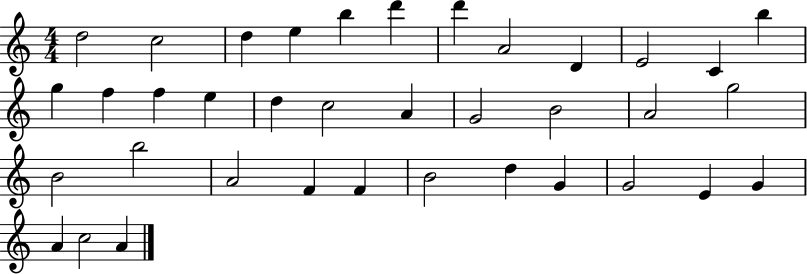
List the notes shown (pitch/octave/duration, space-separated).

D5/h C5/h D5/q E5/q B5/q D6/q D6/q A4/h D4/q E4/h C4/q B5/q G5/q F5/q F5/q E5/q D5/q C5/h A4/q G4/h B4/h A4/h G5/h B4/h B5/h A4/h F4/q F4/q B4/h D5/q G4/q G4/h E4/q G4/q A4/q C5/h A4/q